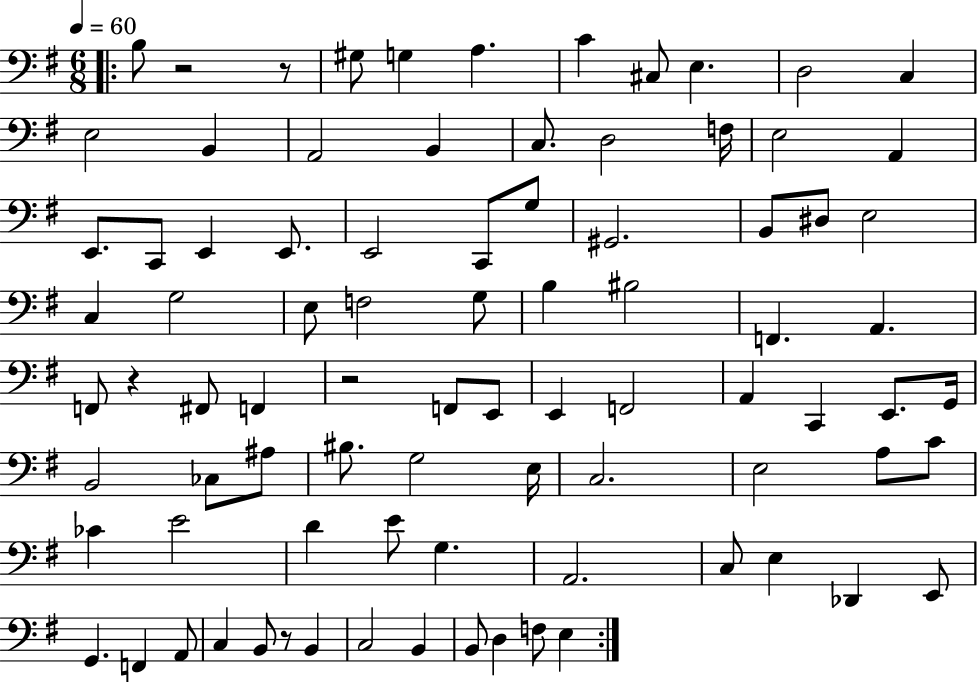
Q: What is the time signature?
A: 6/8